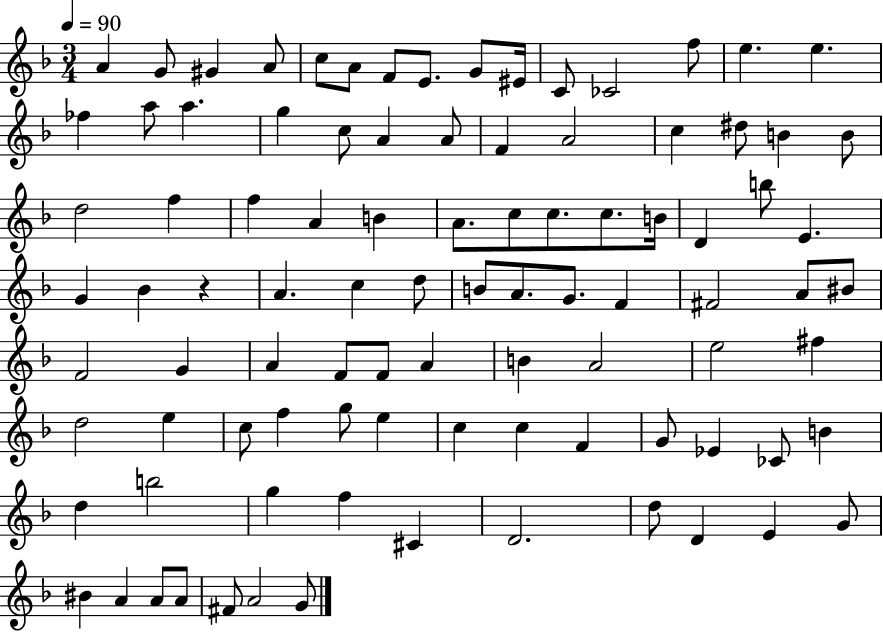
{
  \clef treble
  \numericTimeSignature
  \time 3/4
  \key f \major
  \tempo 4 = 90
  a'4 g'8 gis'4 a'8 | c''8 a'8 f'8 e'8. g'8 eis'16 | c'8 ces'2 f''8 | e''4. e''4. | \break fes''4 a''8 a''4. | g''4 c''8 a'4 a'8 | f'4 a'2 | c''4 dis''8 b'4 b'8 | \break d''2 f''4 | f''4 a'4 b'4 | a'8. c''8 c''8. c''8. b'16 | d'4 b''8 e'4. | \break g'4 bes'4 r4 | a'4. c''4 d''8 | b'8 a'8. g'8. f'4 | fis'2 a'8 bis'8 | \break f'2 g'4 | a'4 f'8 f'8 a'4 | b'4 a'2 | e''2 fis''4 | \break d''2 e''4 | c''8 f''4 g''8 e''4 | c''4 c''4 f'4 | g'8 ees'4 ces'8 b'4 | \break d''4 b''2 | g''4 f''4 cis'4 | d'2. | d''8 d'4 e'4 g'8 | \break bis'4 a'4 a'8 a'8 | fis'8 a'2 g'8 | \bar "|."
}